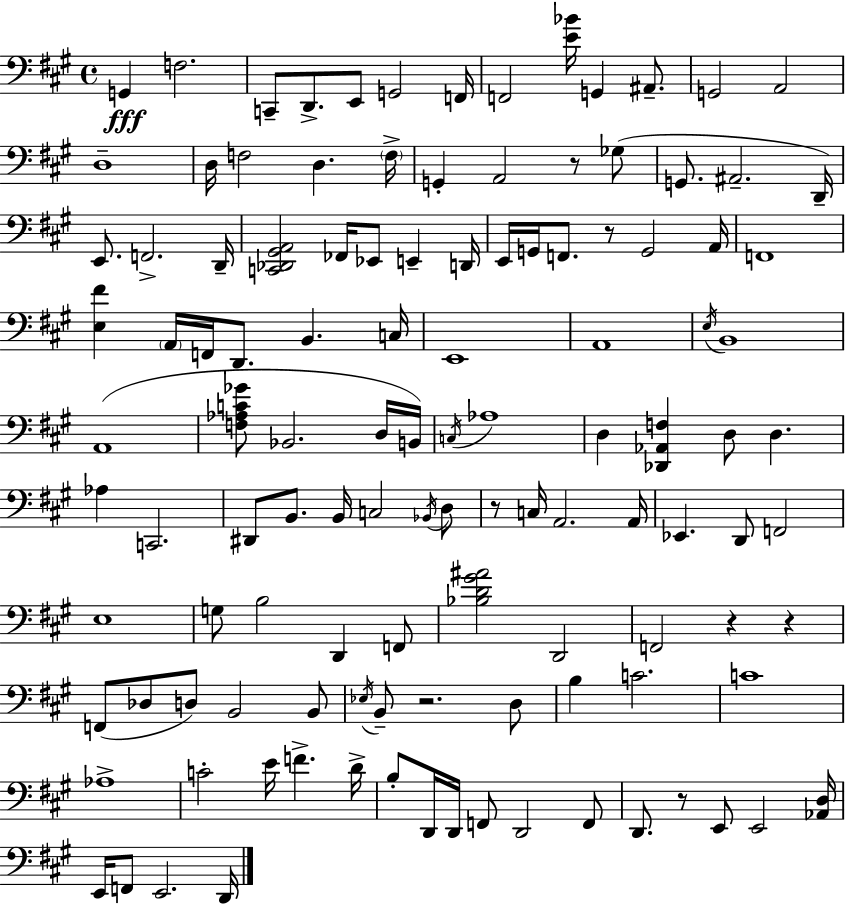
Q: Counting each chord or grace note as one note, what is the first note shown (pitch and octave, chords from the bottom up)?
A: G2